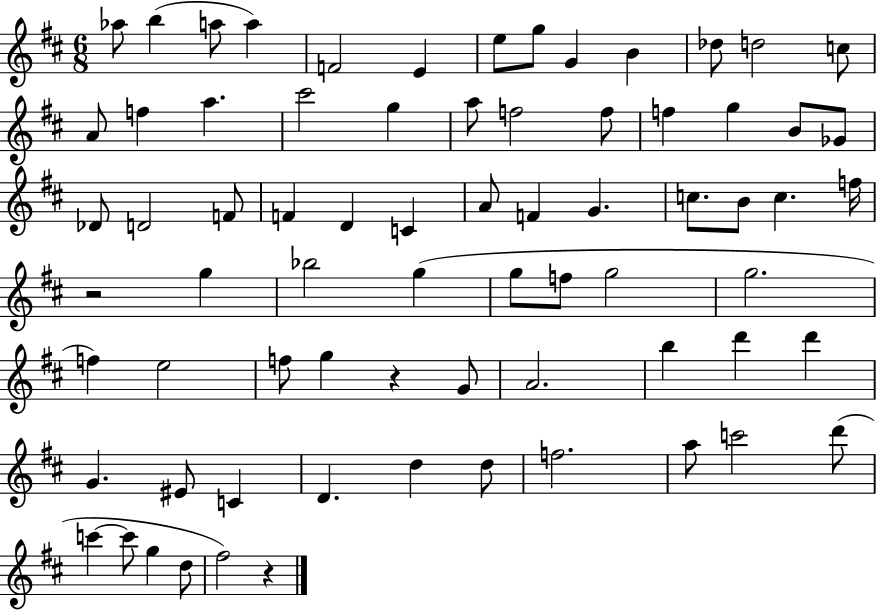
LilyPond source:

{
  \clef treble
  \numericTimeSignature
  \time 6/8
  \key d \major
  aes''8 b''4( a''8 a''4) | f'2 e'4 | e''8 g''8 g'4 b'4 | des''8 d''2 c''8 | \break a'8 f''4 a''4. | cis'''2 g''4 | a''8 f''2 f''8 | f''4 g''4 b'8 ges'8 | \break des'8 d'2 f'8 | f'4 d'4 c'4 | a'8 f'4 g'4. | c''8. b'8 c''4. f''16 | \break r2 g''4 | bes''2 g''4( | g''8 f''8 g''2 | g''2. | \break f''4) e''2 | f''8 g''4 r4 g'8 | a'2. | b''4 d'''4 d'''4 | \break g'4. eis'8 c'4 | d'4. d''4 d''8 | f''2. | a''8 c'''2 d'''8( | \break c'''4~ c'''8 g''4 d''8 | fis''2) r4 | \bar "|."
}